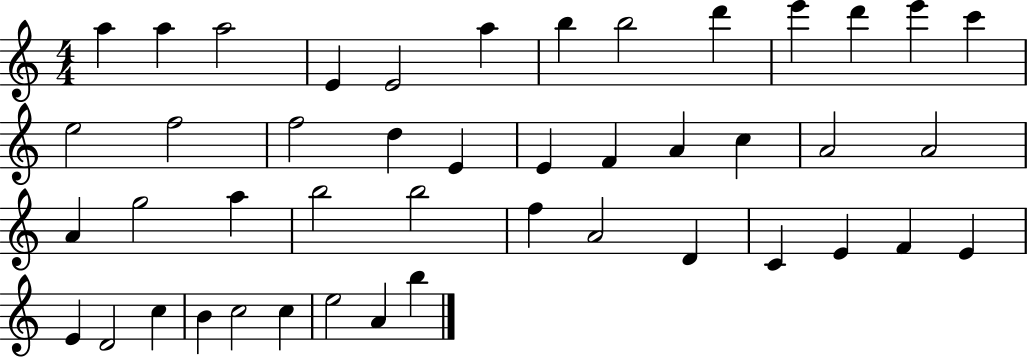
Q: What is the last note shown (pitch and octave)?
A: B5